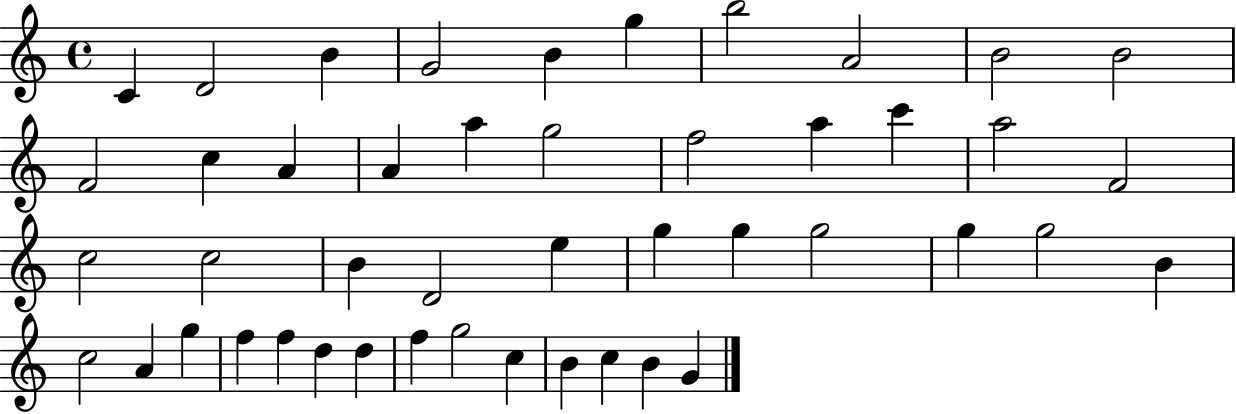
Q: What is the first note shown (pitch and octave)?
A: C4